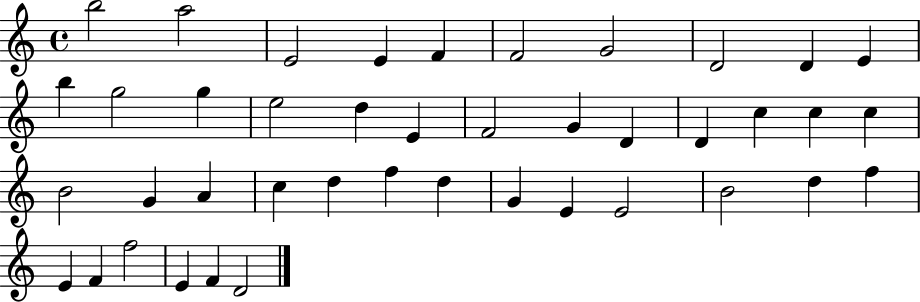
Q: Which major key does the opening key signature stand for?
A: C major